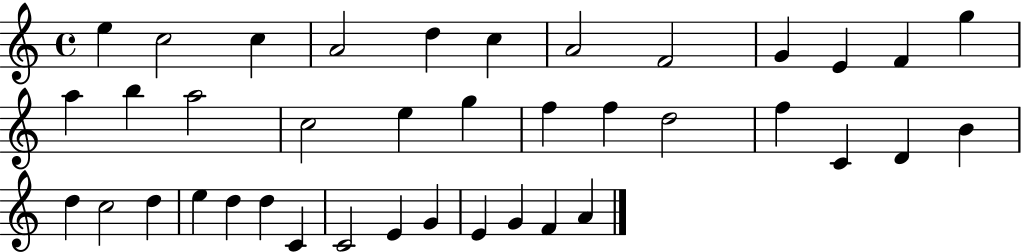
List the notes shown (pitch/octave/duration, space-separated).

E5/q C5/h C5/q A4/h D5/q C5/q A4/h F4/h G4/q E4/q F4/q G5/q A5/q B5/q A5/h C5/h E5/q G5/q F5/q F5/q D5/h F5/q C4/q D4/q B4/q D5/q C5/h D5/q E5/q D5/q D5/q C4/q C4/h E4/q G4/q E4/q G4/q F4/q A4/q